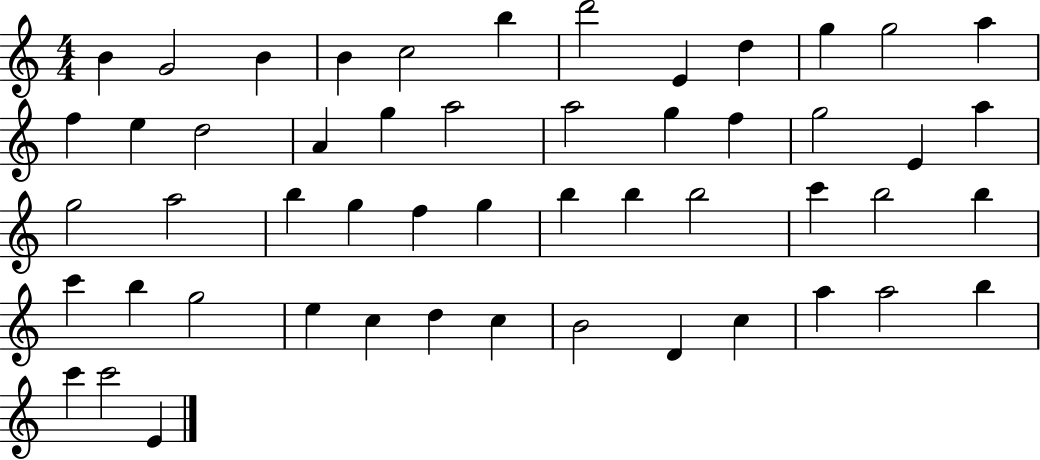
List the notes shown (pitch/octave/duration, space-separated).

B4/q G4/h B4/q B4/q C5/h B5/q D6/h E4/q D5/q G5/q G5/h A5/q F5/q E5/q D5/h A4/q G5/q A5/h A5/h G5/q F5/q G5/h E4/q A5/q G5/h A5/h B5/q G5/q F5/q G5/q B5/q B5/q B5/h C6/q B5/h B5/q C6/q B5/q G5/h E5/q C5/q D5/q C5/q B4/h D4/q C5/q A5/q A5/h B5/q C6/q C6/h E4/q